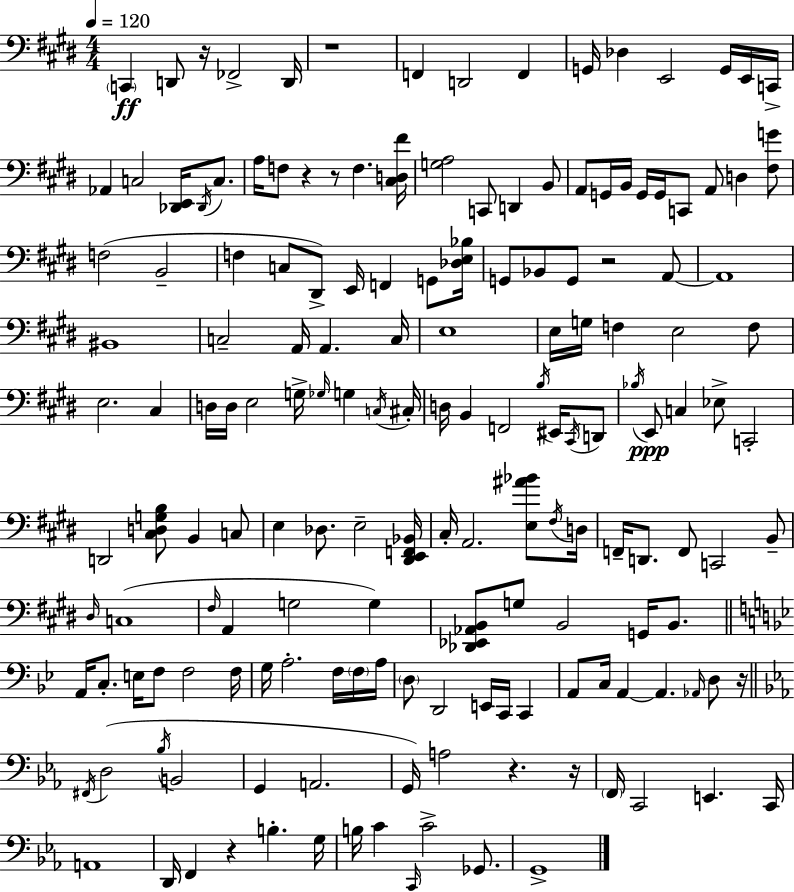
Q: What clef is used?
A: bass